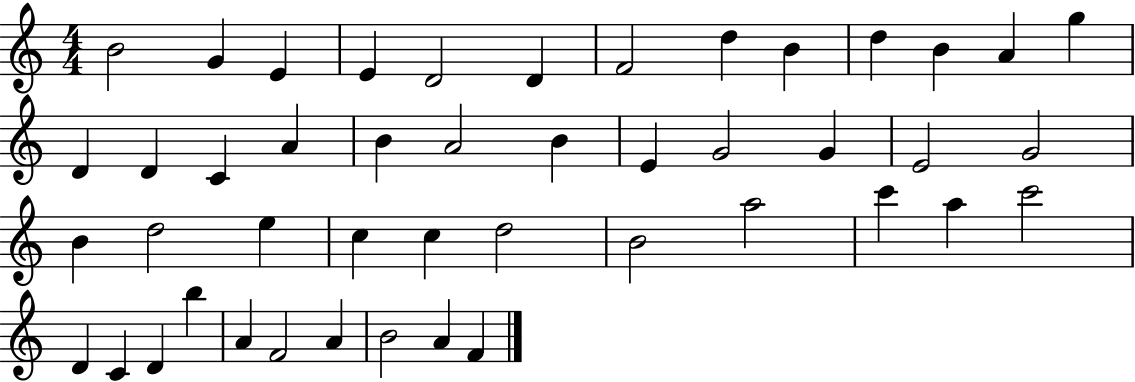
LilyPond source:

{
  \clef treble
  \numericTimeSignature
  \time 4/4
  \key c \major
  b'2 g'4 e'4 | e'4 d'2 d'4 | f'2 d''4 b'4 | d''4 b'4 a'4 g''4 | \break d'4 d'4 c'4 a'4 | b'4 a'2 b'4 | e'4 g'2 g'4 | e'2 g'2 | \break b'4 d''2 e''4 | c''4 c''4 d''2 | b'2 a''2 | c'''4 a''4 c'''2 | \break d'4 c'4 d'4 b''4 | a'4 f'2 a'4 | b'2 a'4 f'4 | \bar "|."
}